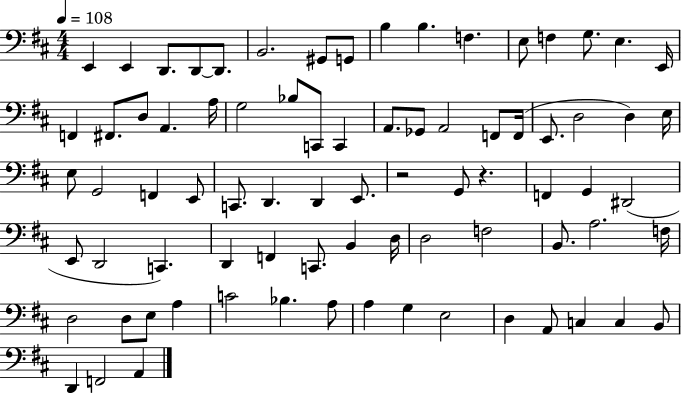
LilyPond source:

{
  \clef bass
  \numericTimeSignature
  \time 4/4
  \key d \major
  \tempo 4 = 108
  e,4 e,4 d,8. d,8~ d,8. | b,2. gis,8 g,8 | b4 b4. f4. | e8 f4 g8. e4. e,16 | \break f,4 fis,8. d8 a,4. a16 | g2 bes8 c,8 c,4 | a,8. ges,8 a,2 f,8 f,16( | e,8. d2 d4) e16 | \break e8 g,2 f,4 e,8 | c,8. d,4. d,4 e,8. | r2 g,8 r4. | f,4 g,4 dis,2( | \break e,8 d,2 c,4.) | d,4 f,4 c,8. b,4 d16 | d2 f2 | b,8. a2. f16 | \break d2 d8 e8 a4 | c'2 bes4. a8 | a4 g4 e2 | d4 a,8 c4 c4 b,8 | \break d,4 f,2 a,4 | \bar "|."
}